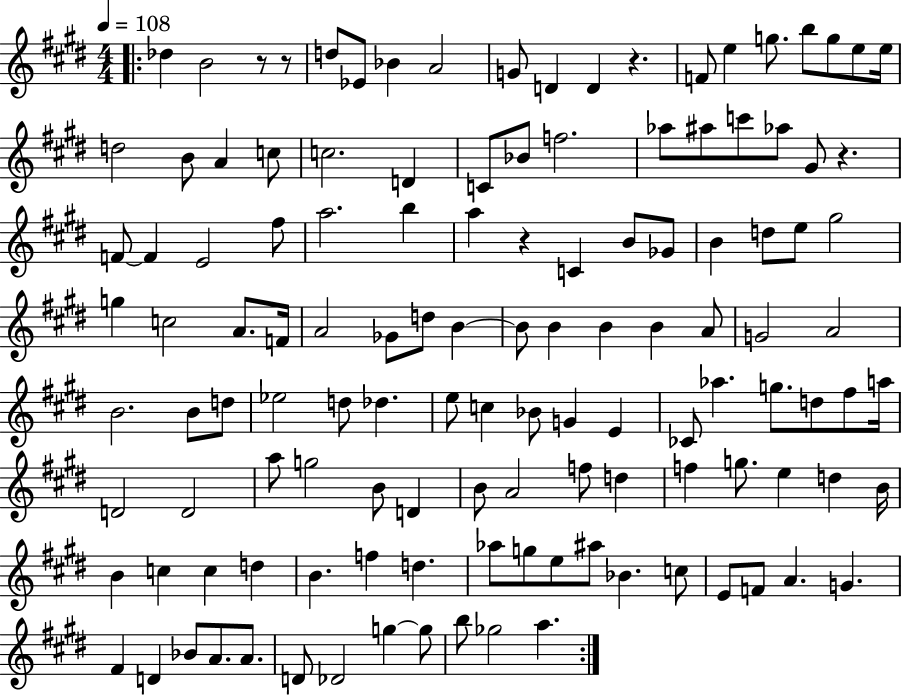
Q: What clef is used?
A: treble